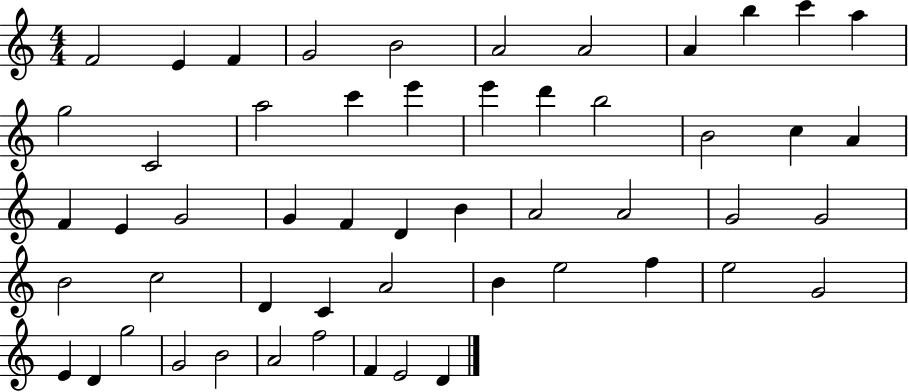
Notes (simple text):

F4/h E4/q F4/q G4/h B4/h A4/h A4/h A4/q B5/q C6/q A5/q G5/h C4/h A5/h C6/q E6/q E6/q D6/q B5/h B4/h C5/q A4/q F4/q E4/q G4/h G4/q F4/q D4/q B4/q A4/h A4/h G4/h G4/h B4/h C5/h D4/q C4/q A4/h B4/q E5/h F5/q E5/h G4/h E4/q D4/q G5/h G4/h B4/h A4/h F5/h F4/q E4/h D4/q